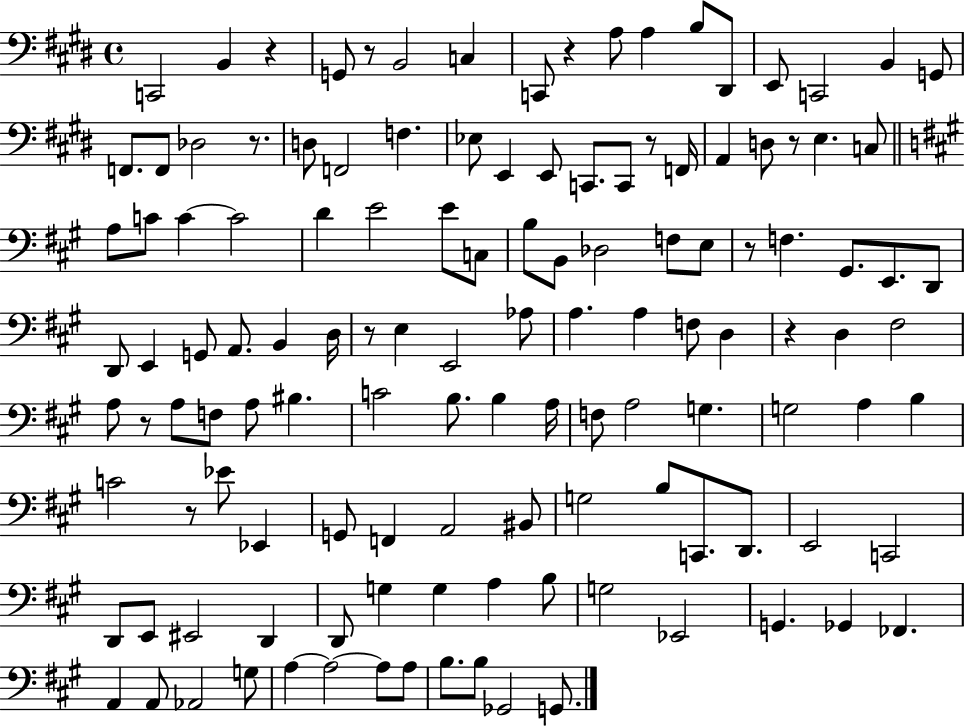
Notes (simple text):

C2/h B2/q R/q G2/e R/e B2/h C3/q C2/e R/q A3/e A3/q B3/e D#2/e E2/e C2/h B2/q G2/e F2/e. F2/e Db3/h R/e. D3/e F2/h F3/q. Eb3/e E2/q E2/e C2/e. C2/e R/e F2/s A2/q D3/e R/e E3/q. C3/e A3/e C4/e C4/q C4/h D4/q E4/h E4/e C3/e B3/e B2/e Db3/h F3/e E3/e R/e F3/q. G#2/e. E2/e. D2/e D2/e E2/q G2/e A2/e. B2/q D3/s R/e E3/q E2/h Ab3/e A3/q. A3/q F3/e D3/q R/q D3/q F#3/h A3/e R/e A3/e F3/e A3/e B#3/q. C4/h B3/e. B3/q A3/s F3/e A3/h G3/q. G3/h A3/q B3/q C4/h R/e Eb4/e Eb2/q G2/e F2/q A2/h B#2/e G3/h B3/e C2/e. D2/e. E2/h C2/h D2/e E2/e E#2/h D2/q D2/e G3/q G3/q A3/q B3/e G3/h Eb2/h G2/q. Gb2/q Fb2/q. A2/q A2/e Ab2/h G3/e A3/q A3/h A3/e A3/e B3/e. B3/e Gb2/h G2/e.